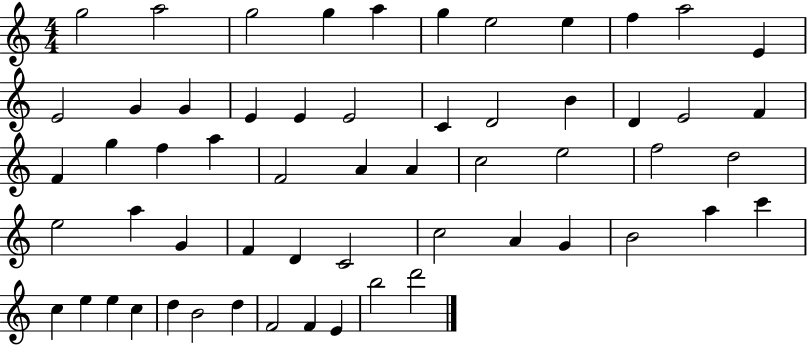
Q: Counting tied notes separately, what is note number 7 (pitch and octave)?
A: E5